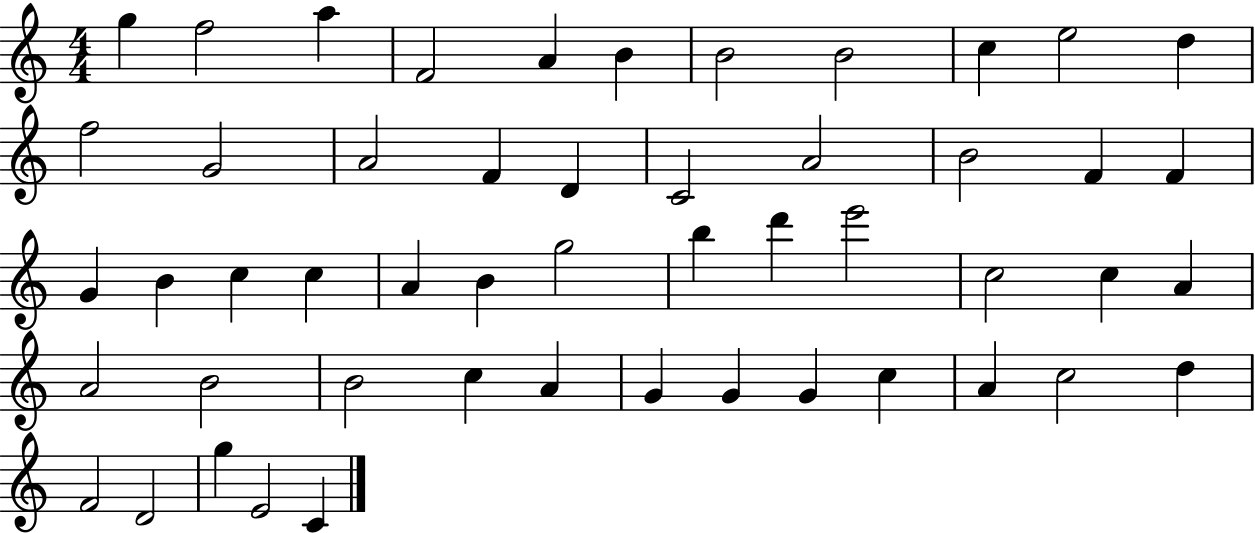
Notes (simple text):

G5/q F5/h A5/q F4/h A4/q B4/q B4/h B4/h C5/q E5/h D5/q F5/h G4/h A4/h F4/q D4/q C4/h A4/h B4/h F4/q F4/q G4/q B4/q C5/q C5/q A4/q B4/q G5/h B5/q D6/q E6/h C5/h C5/q A4/q A4/h B4/h B4/h C5/q A4/q G4/q G4/q G4/q C5/q A4/q C5/h D5/q F4/h D4/h G5/q E4/h C4/q